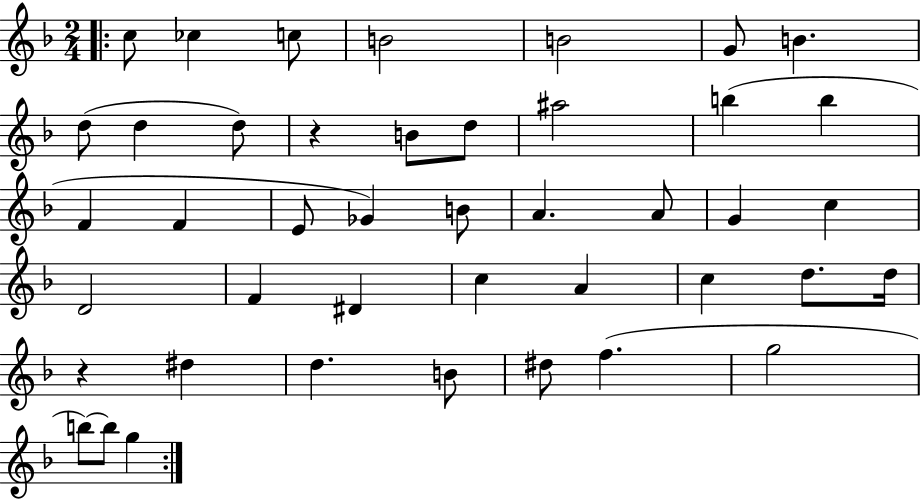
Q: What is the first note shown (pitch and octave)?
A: C5